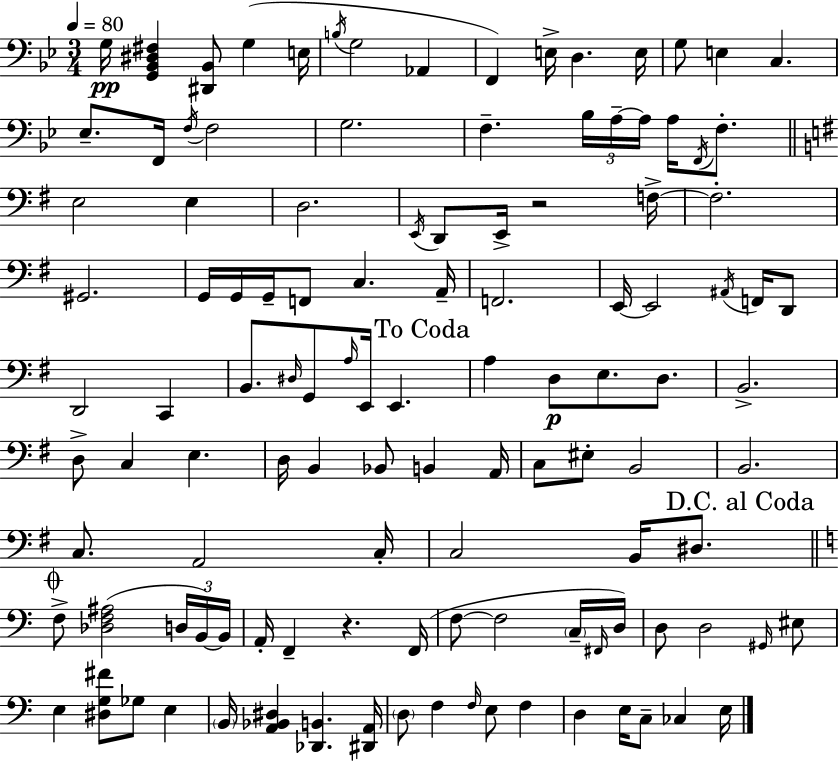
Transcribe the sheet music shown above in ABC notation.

X:1
T:
M:3/4
L:1/8
Q:1/4=80
K:Bb clef=bass
!pp!G,/2 [G,,B,,^D,^F,]2 [^D,,B,,] (G,2 =E,/2 | {/=B,/2} G,4 _A,,2 | F,,2) !accent!=E,/2 D,3 =E,/2 | G, =E,2 C,3 |
!tenuto!E,3/2 F,,/2 {/F,/2} F,4 | G,6 | !tenuto!F,3 (3B,/2 !tenuto!A,/2- A,/2 A,/2 {/F,,/2} .F,3/2 ||
K:Em clef=bass
E,4 E,2 | D,6 | {/E,,/2} D,, !accent!E,,/2 z4 !accent!=F,/2- | .=F,6 |
^G,,6 | G,,/2 G,,/2 !tenuto!G,,/2 =F,, C,3 !tenuto!A,,/2 | =F,,6 | E,,/2- E,,4 {/^A,,/2} =F,,/2 D,, |
D,,4 C,,2 | B,,3/2 {^D,/2} G,, {A,/2} E,,/2 E,,3 "^To Coda"| A,2 !p!D, E,3/2 D,3/2 | !accent!B,,6 |
!accent!D, C,2 E,3 | D,/2 B,,2 _B,, =B,,2 A,,/2 | C, .^E, B,,4 | B,,6 |
C,3/2 A,,4 .C,/2 | C,4 B,,/2 ^D,3/2 "^D.C. al Coda"||
K:C clef=bass
!coda!!accent!F, ([_D,F,^A,]4 (3=D,/2 B,,/2-) B,,/2 | .A,,/2 !tenuto!F,,2 z3 (F,,/2 | F,- F,4 !tenuto!C,/2 {^F,,/2} D,/2) | D, D,4 {^G,,/2} ^E, |
E,2 [^D,G,^F] _G, E,2 | B,,/2 [A,,_B,,^D,]2 [_D,,=B,,]3 [^D,,A,,]/2 | D, F,2 {F,/2} E, F,2 | D,2 E,/2 !tenuto!C, _C,2 E,/2 |]